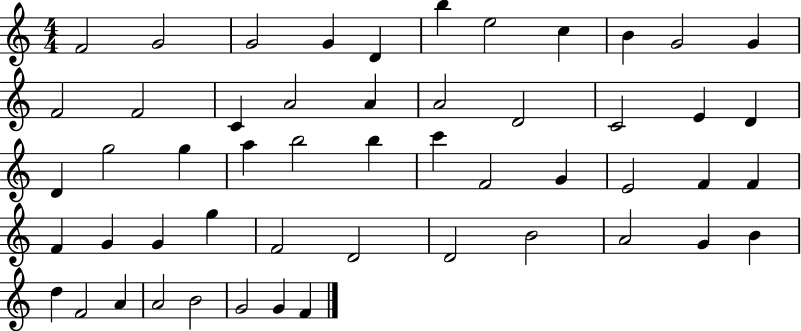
X:1
T:
M:4/4
L:1/8
K:C
F4 G4 | G4 G2 D2 | b2 e4 c2 | B2 G4 G2 |
F4 F4 | C2 A4 A2 | A4 D4 | C4 E2 D2 |
D2 g4 g2 | a2 b4 b2 | c'2 F4 G2 | E4 F2 F2 |
F2 G2 G2 g2 | F4 D4 | D4 B4 | A4 G2 B2 |
d2 F4 A2 | A4 B4 | G4 G2 F2 |]